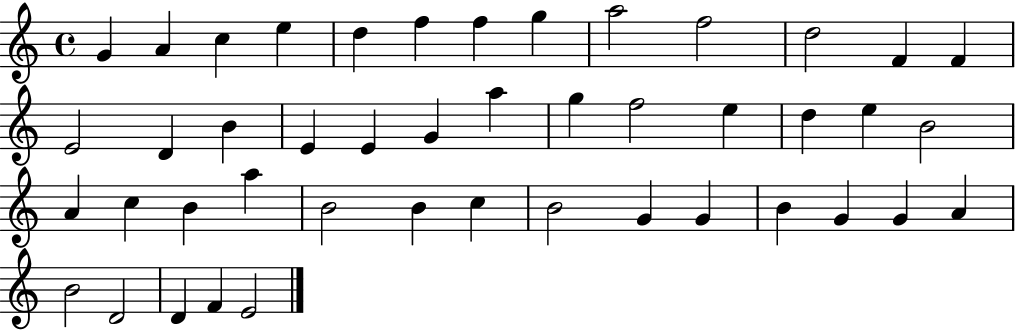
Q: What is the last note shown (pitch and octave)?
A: E4